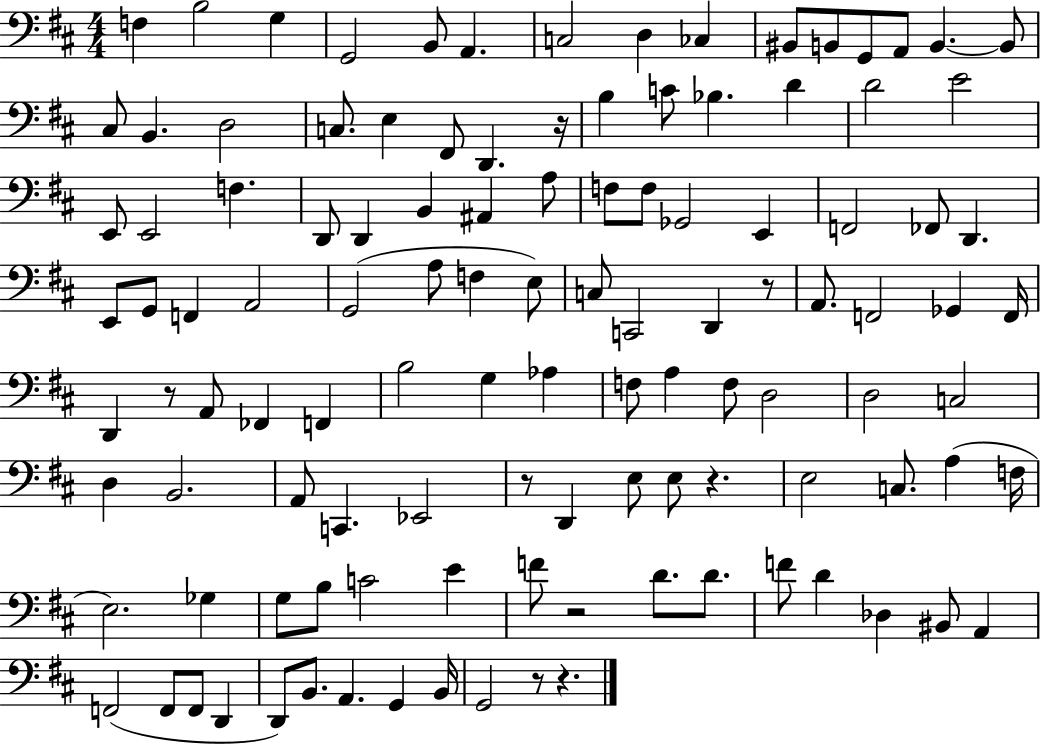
{
  \clef bass
  \numericTimeSignature
  \time 4/4
  \key d \major
  f4 b2 g4 | g,2 b,8 a,4. | c2 d4 ces4 | bis,8 b,8 g,8 a,8 b,4.~ b,8 | \break cis8 b,4. d2 | c8. e4 fis,8 d,4. r16 | b4 c'8 bes4. d'4 | d'2 e'2 | \break e,8 e,2 f4. | d,8 d,4 b,4 ais,4 a8 | f8 f8 ges,2 e,4 | f,2 fes,8 d,4. | \break e,8 g,8 f,4 a,2 | g,2( a8 f4 e8) | c8 c,2 d,4 r8 | a,8. f,2 ges,4 f,16 | \break d,4 r8 a,8 fes,4 f,4 | b2 g4 aes4 | f8 a4 f8 d2 | d2 c2 | \break d4 b,2. | a,8 c,4. ees,2 | r8 d,4 e8 e8 r4. | e2 c8. a4( f16 | \break e2.) ges4 | g8 b8 c'2 e'4 | f'8 r2 d'8. d'8. | f'8 d'4 des4 bis,8 a,4 | \break f,2( f,8 f,8 d,4 | d,8) b,8. a,4. g,4 b,16 | g,2 r8 r4. | \bar "|."
}